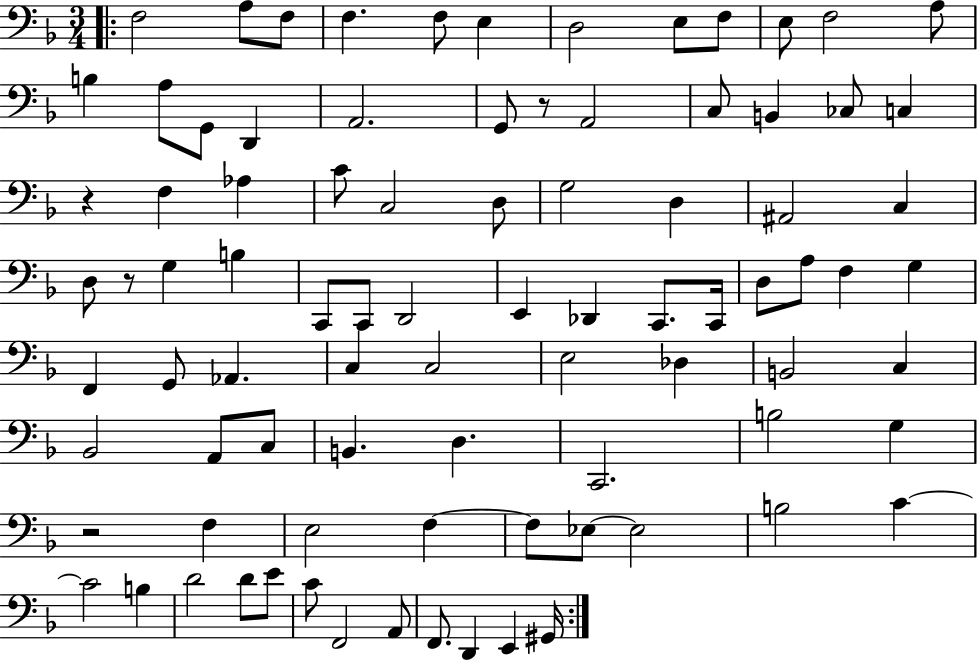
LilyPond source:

{
  \clef bass
  \numericTimeSignature
  \time 3/4
  \key f \major
  \repeat volta 2 { \bar ".|:" f2 a8 f8 | f4. f8 e4 | d2 e8 f8 | e8 f2 a8 | \break b4 a8 g,8 d,4 | a,2. | g,8 r8 a,2 | c8 b,4 ces8 c4 | \break r4 f4 aes4 | c'8 c2 d8 | g2 d4 | ais,2 c4 | \break d8 r8 g4 b4 | c,8 c,8 d,2 | e,4 des,4 c,8. c,16 | d8 a8 f4 g4 | \break f,4 g,8 aes,4. | c4 c2 | e2 des4 | b,2 c4 | \break bes,2 a,8 c8 | b,4. d4. | c,2. | b2 g4 | \break r2 f4 | e2 f4~ | f8 ees8~ ees2 | b2 c'4~ | \break c'2 b4 | d'2 d'8 e'8 | c'8 f,2 a,8 | f,8. d,4 e,4 gis,16 | \break }
}